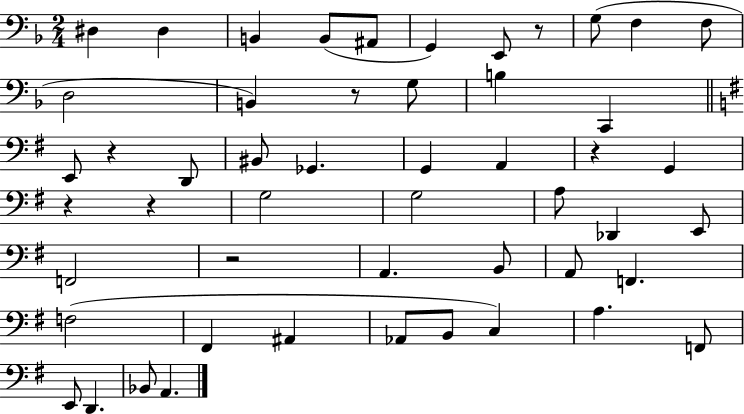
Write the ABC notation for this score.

X:1
T:
M:2/4
L:1/8
K:F clef=bass
^D,2 ^D,2 | =B,,2 (=B,, ^A,, | G,,2) E,, z | (G, F,2 F, |
D,4 | =B,,2) z G, | =B,2 C,,2 ||
K:G clef=bass
E,, z2 D,, | ^B,, _G,,3 | G,,2 A,,2 | z2 G,,2 |
z2 z2 | G,4 | G,4 | A, _D,,2 E,, |
=F,,4 | z4 | A,,3 B,, | A,, =F,,3 |
(=F,4 | F,,2 ^A,,2 | _A,, B,, C,2) | A,3 =F,, |
E,, D,,3 | _B,, A,,3 |]